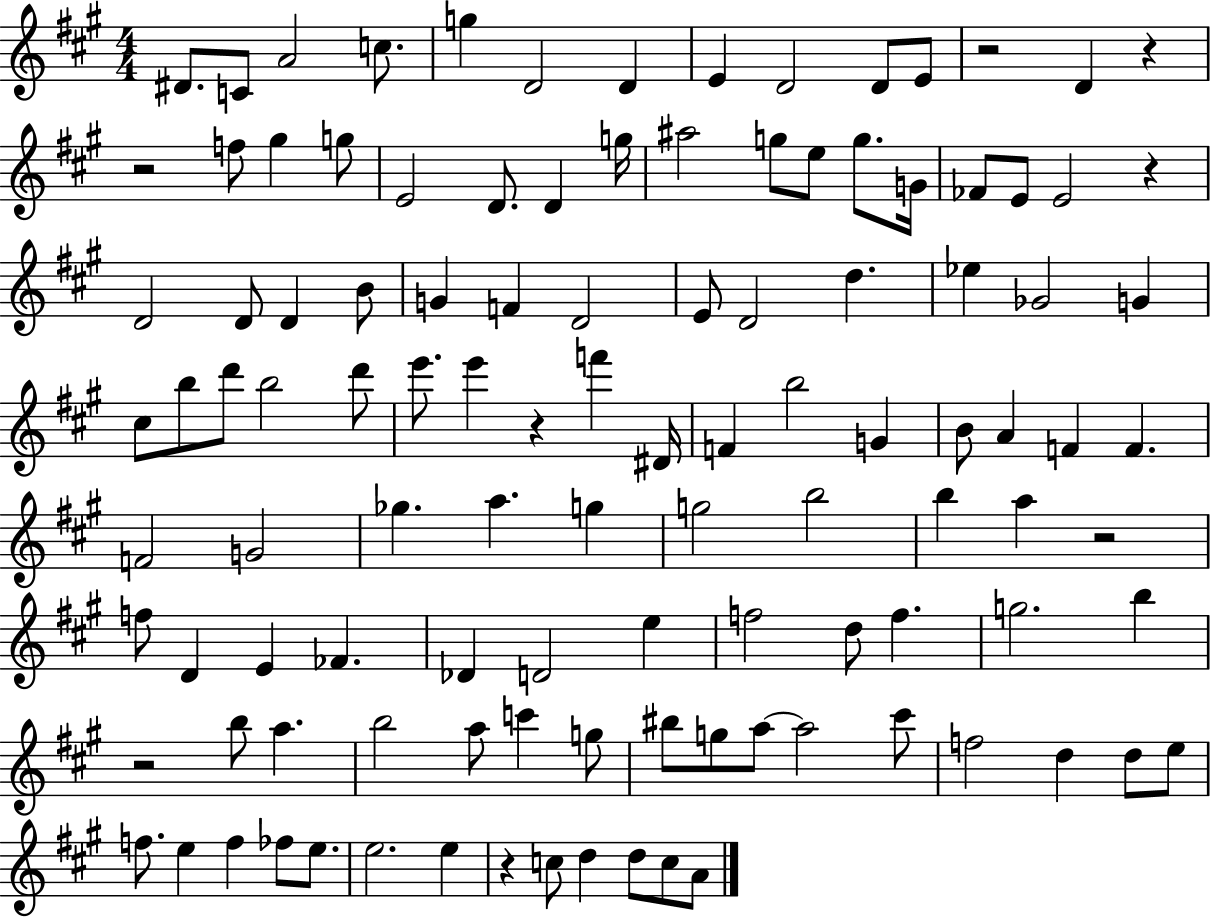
{
  \clef treble
  \numericTimeSignature
  \time 4/4
  \key a \major
  dis'8. c'8 a'2 c''8. | g''4 d'2 d'4 | e'4 d'2 d'8 e'8 | r2 d'4 r4 | \break r2 f''8 gis''4 g''8 | e'2 d'8. d'4 g''16 | ais''2 g''8 e''8 g''8. g'16 | fes'8 e'8 e'2 r4 | \break d'2 d'8 d'4 b'8 | g'4 f'4 d'2 | e'8 d'2 d''4. | ees''4 ges'2 g'4 | \break cis''8 b''8 d'''8 b''2 d'''8 | e'''8. e'''4 r4 f'''4 dis'16 | f'4 b''2 g'4 | b'8 a'4 f'4 f'4. | \break f'2 g'2 | ges''4. a''4. g''4 | g''2 b''2 | b''4 a''4 r2 | \break f''8 d'4 e'4 fes'4. | des'4 d'2 e''4 | f''2 d''8 f''4. | g''2. b''4 | \break r2 b''8 a''4. | b''2 a''8 c'''4 g''8 | bis''8 g''8 a''8~ a''2 cis'''8 | f''2 d''4 d''8 e''8 | \break f''8. e''4 f''4 fes''8 e''8. | e''2. e''4 | r4 c''8 d''4 d''8 c''8 a'8 | \bar "|."
}